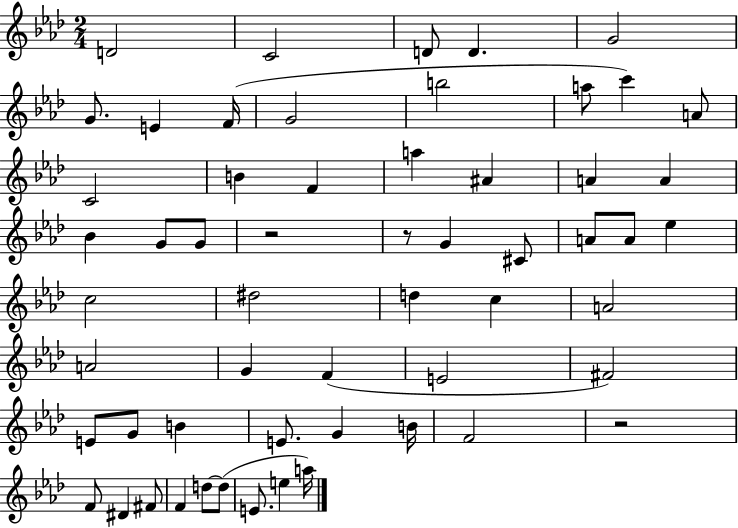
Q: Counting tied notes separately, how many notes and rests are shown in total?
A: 57